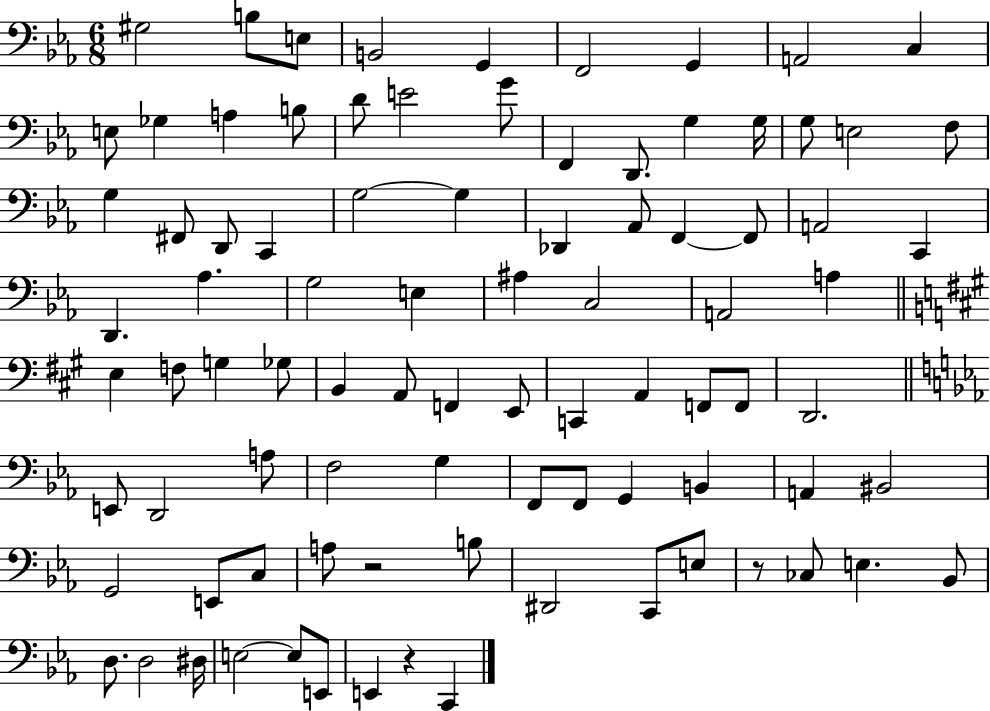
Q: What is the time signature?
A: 6/8